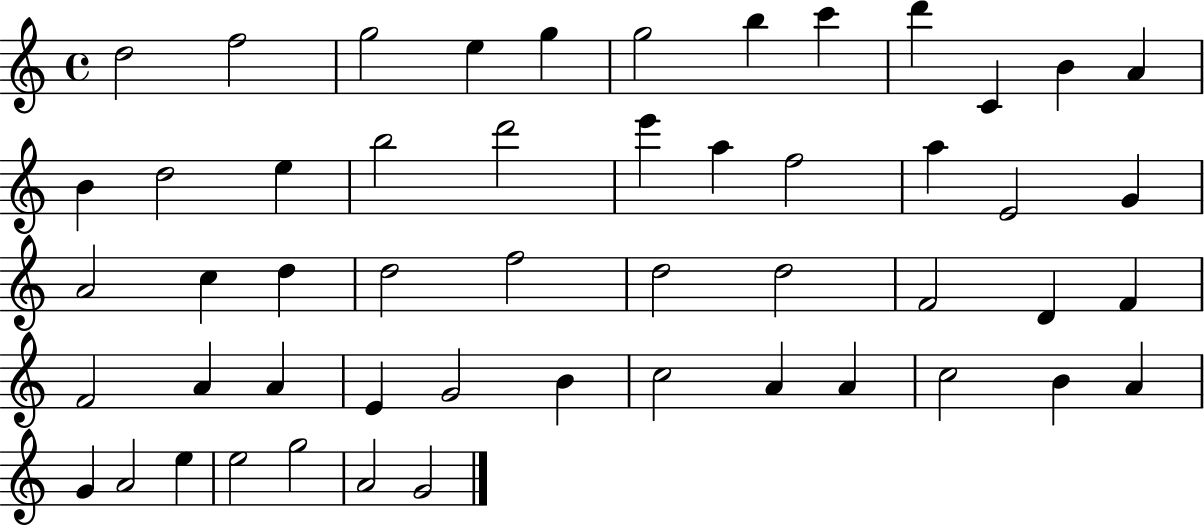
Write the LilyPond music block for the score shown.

{
  \clef treble
  \time 4/4
  \defaultTimeSignature
  \key c \major
  d''2 f''2 | g''2 e''4 g''4 | g''2 b''4 c'''4 | d'''4 c'4 b'4 a'4 | \break b'4 d''2 e''4 | b''2 d'''2 | e'''4 a''4 f''2 | a''4 e'2 g'4 | \break a'2 c''4 d''4 | d''2 f''2 | d''2 d''2 | f'2 d'4 f'4 | \break f'2 a'4 a'4 | e'4 g'2 b'4 | c''2 a'4 a'4 | c''2 b'4 a'4 | \break g'4 a'2 e''4 | e''2 g''2 | a'2 g'2 | \bar "|."
}